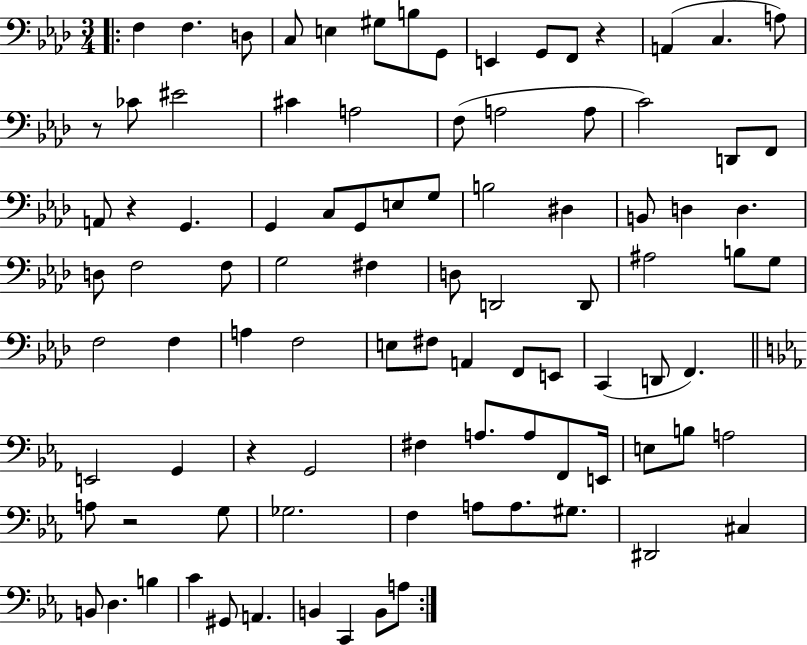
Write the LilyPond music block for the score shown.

{
  \clef bass
  \numericTimeSignature
  \time 3/4
  \key aes \major
  \repeat volta 2 { \bar ".|:" f4 f4. d8 | c8 e4 gis8 b8 g,8 | e,4 g,8 f,8 r4 | a,4( c4. a8) | \break r8 ces'8 eis'2 | cis'4 a2 | f8( a2 a8 | c'2) d,8 f,8 | \break a,8 r4 g,4. | g,4 c8 g,8 e8 g8 | b2 dis4 | b,8 d4 d4. | \break d8 f2 f8 | g2 fis4 | d8 d,2 d,8 | ais2 b8 g8 | \break f2 f4 | a4 f2 | e8 fis8 a,4 f,8 e,8 | c,4( d,8 f,4.) | \break \bar "||" \break \key ees \major e,2 g,4 | r4 g,2 | fis4 a8. a8 f,8 e,16 | e8 b8 a2 | \break a8 r2 g8 | ges2. | f4 a8 a8. gis8. | dis,2 cis4 | \break b,8 d4. b4 | c'4 gis,8 a,4. | b,4 c,4 b,8 a8 | }
}